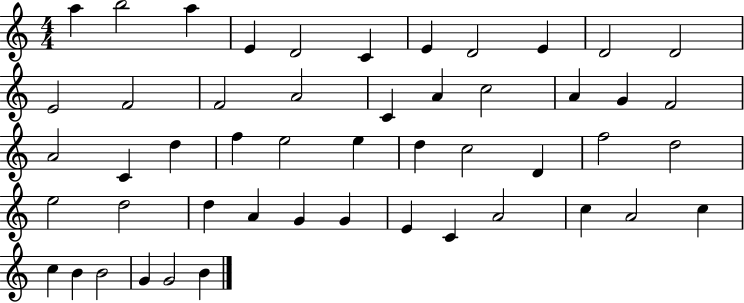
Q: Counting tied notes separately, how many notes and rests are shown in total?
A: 50